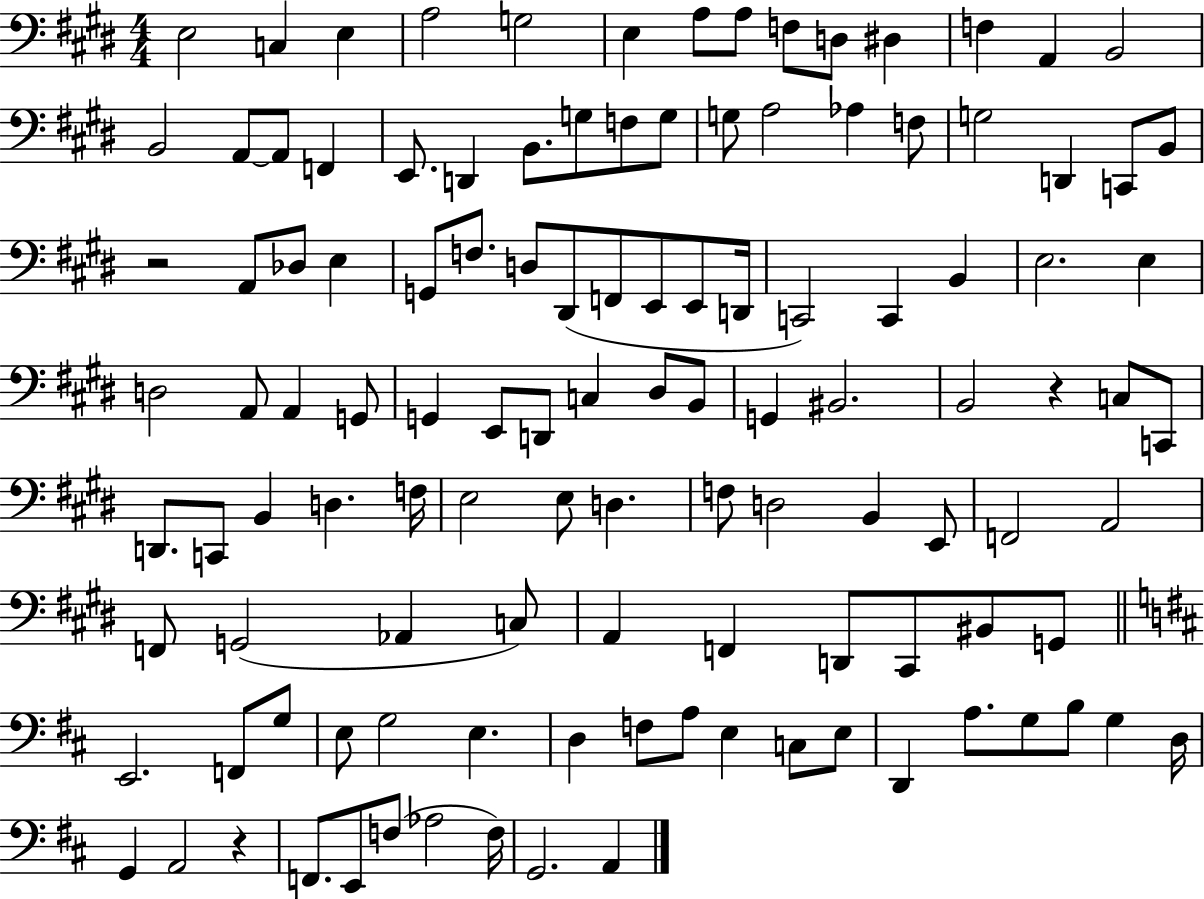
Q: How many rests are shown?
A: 3